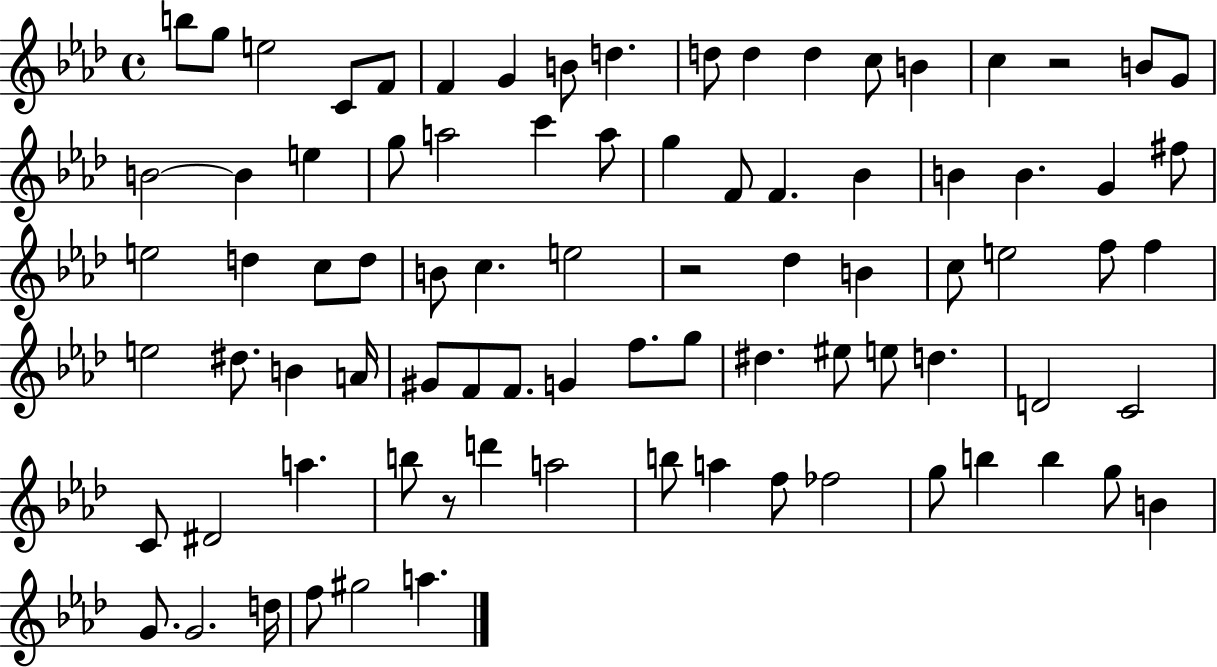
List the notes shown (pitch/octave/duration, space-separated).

B5/e G5/e E5/h C4/e F4/e F4/q G4/q B4/e D5/q. D5/e D5/q D5/q C5/e B4/q C5/q R/h B4/e G4/e B4/h B4/q E5/q G5/e A5/h C6/q A5/e G5/q F4/e F4/q. Bb4/q B4/q B4/q. G4/q F#5/e E5/h D5/q C5/e D5/e B4/e C5/q. E5/h R/h Db5/q B4/q C5/e E5/h F5/e F5/q E5/h D#5/e. B4/q A4/s G#4/e F4/e F4/e. G4/q F5/e. G5/e D#5/q. E#5/e E5/e D5/q. D4/h C4/h C4/e D#4/h A5/q. B5/e R/e D6/q A5/h B5/e A5/q F5/e Fb5/h G5/e B5/q B5/q G5/e B4/q G4/e. G4/h. D5/s F5/e G#5/h A5/q.